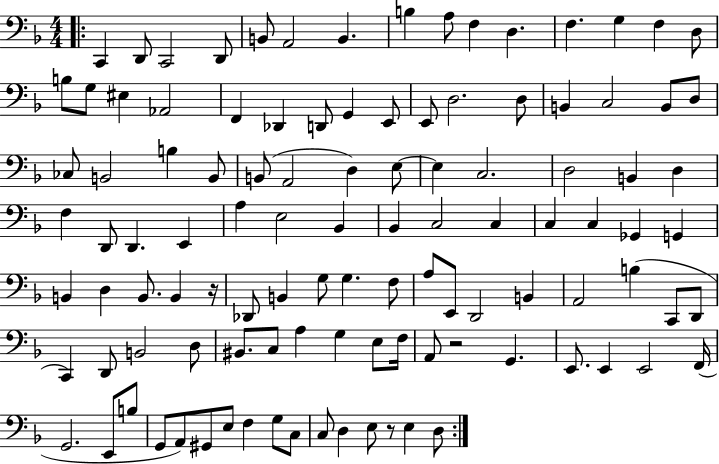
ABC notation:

X:1
T:
M:4/4
L:1/8
K:F clef=bass
|: C,,2 D,, C,,4 D,, | =B,, A,,4 =B,,3 | =B,2 A, F,2 D,3 | F,3 G,2 F,2 D, |
=B, G, ^E,2 _A,,4 | F,,2 _D,,2 =D,, G,,2 E,, | E,, D,6 D, | =B,,2 C,4 =B,, D, |
_C, =B,,4 =B,2 =B,, | (=B,, A,,4 D,2) E,- | E,2 C,6 | D,4 =B,,2 D,2 |
F,2 D,, D,,3 E,,2 | A,2 E,4 B,,2 | B,,2 C,4 C,2 | C,2 C,2 _G,,2 =G,,2 |
=B,,2 D,2 =B,,3/2 =B,,2 z/2 | _D,, =B,,2 G, G,3 F, | A, E,, D,,4 =B,,2 | A,,4 (=B,2 C,, D,, |
C,,2) D,, =B,,4 D, | ^B,,3/2 C, A,2 G,2 E, F,/2 | A,, z4 G,,3 | E,,3/2 E,,2 E,,4 (F,,/2 |
G,,6 E,, =B, | G,, A,,) ^G,, E, F,2 =G, C, | C, D,2 E, z E,2 D, :|